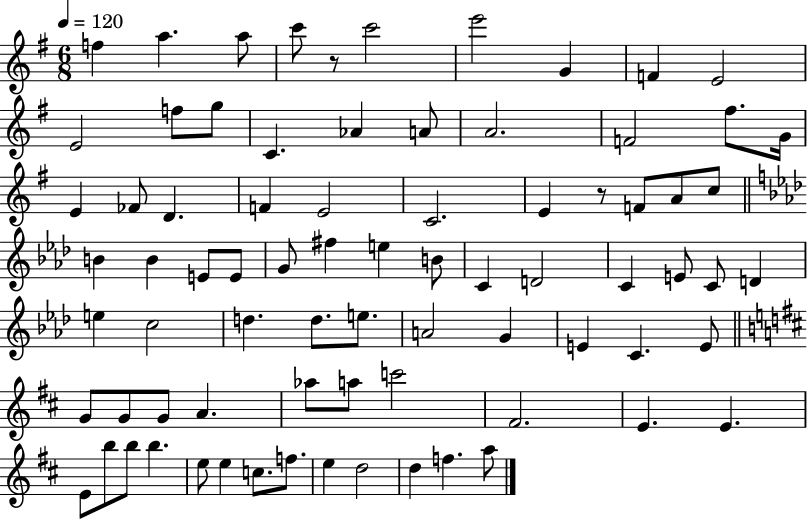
F5/q A5/q. A5/e C6/e R/e C6/h E6/h G4/q F4/q E4/h E4/h F5/e G5/e C4/q. Ab4/q A4/e A4/h. F4/h F#5/e. G4/s E4/q Fb4/e D4/q. F4/q E4/h C4/h. E4/q R/e F4/e A4/e C5/e B4/q B4/q E4/e E4/e G4/e F#5/q E5/q B4/e C4/q D4/h C4/q E4/e C4/e D4/q E5/q C5/h D5/q. D5/e. E5/e. A4/h G4/q E4/q C4/q. E4/e G4/e G4/e G4/e A4/q. Ab5/e A5/e C6/h F#4/h. E4/q. E4/q. E4/e B5/e B5/e B5/q. E5/e E5/q C5/e. F5/e. E5/q D5/h D5/q F5/q. A5/e